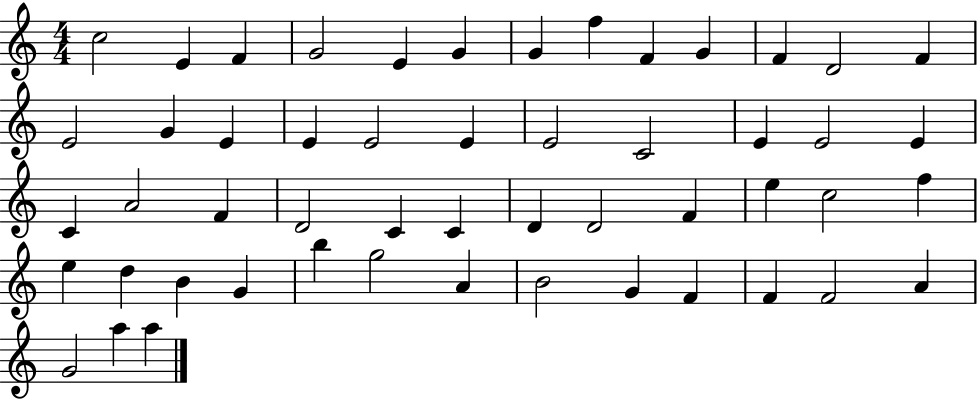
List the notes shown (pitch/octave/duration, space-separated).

C5/h E4/q F4/q G4/h E4/q G4/q G4/q F5/q F4/q G4/q F4/q D4/h F4/q E4/h G4/q E4/q E4/q E4/h E4/q E4/h C4/h E4/q E4/h E4/q C4/q A4/h F4/q D4/h C4/q C4/q D4/q D4/h F4/q E5/q C5/h F5/q E5/q D5/q B4/q G4/q B5/q G5/h A4/q B4/h G4/q F4/q F4/q F4/h A4/q G4/h A5/q A5/q